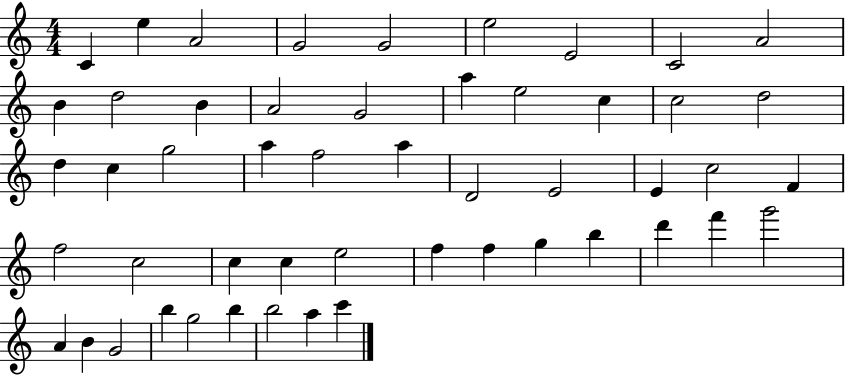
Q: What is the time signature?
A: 4/4